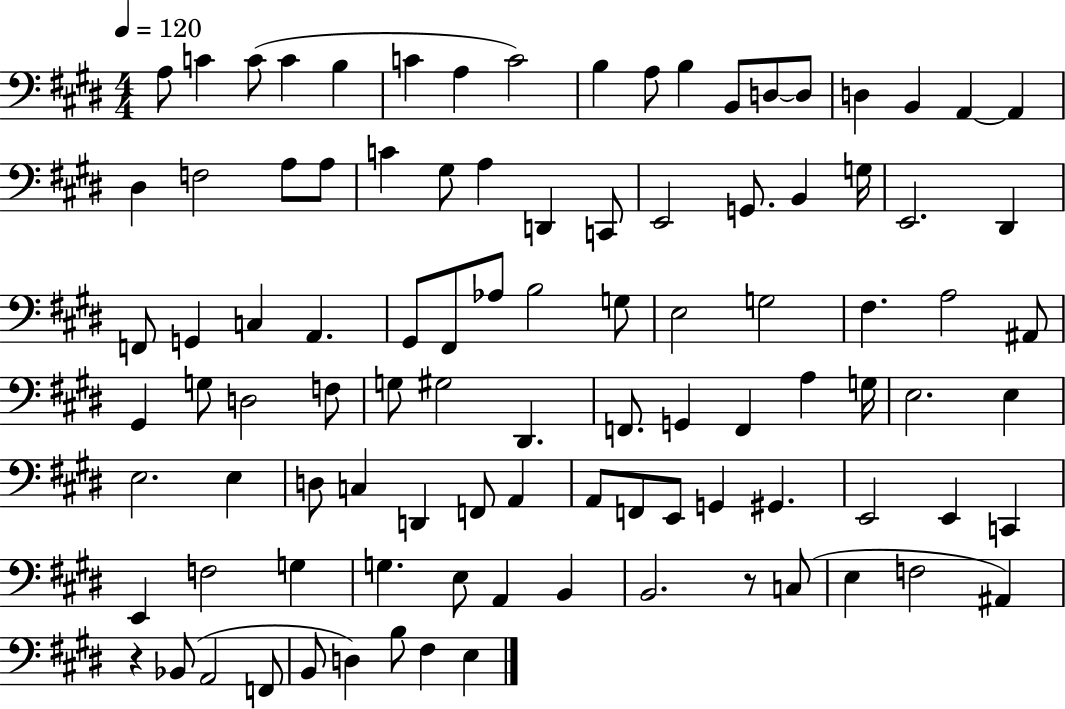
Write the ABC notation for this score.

X:1
T:
M:4/4
L:1/8
Q:1/4=120
K:E clef=bass
A, =C2 (=C =C2 B,2 | =C2 A,2 =C4) | B,2 A, B,2 B,, =D,- =D, | =D,2 B,,2 A,,2- A,,2 |
D,2 =F,4 A, A, | =C2 G, A,2 =D,,2 =C,, | E,,4 =G,,3/2 B,,2 =G,/2 | E,,6 D,,2 |
=F,, =G,,2 =C,2 A,,3 | G,, F,, _A, B,4 =G, | E,4 =G,4 | F,3 A,4 ^A,, |
G,,2 =G, =D,4 =F, | =G, ^G,4 D,,3 | =F,,3/2 =G,,2 =F,,2 A,2 =G,/2 | E,6 E,2 |
E,6 E,2 | =D, =C,2 =D,,2 =F,, A,,2 | A,, =F,, E,, =G,,2 ^G,,3 | E,,4 E,,2 =C,,2 |
E,,2 =F,4 =G,2 | =G,3 E, A,,2 B,,2 | B,,6 z (=C, | E,2 =F,4 ^A,,2) |
z2 (_B,, A,,4 =F,, | B,, =D,2) B, F,2 E,2 |]